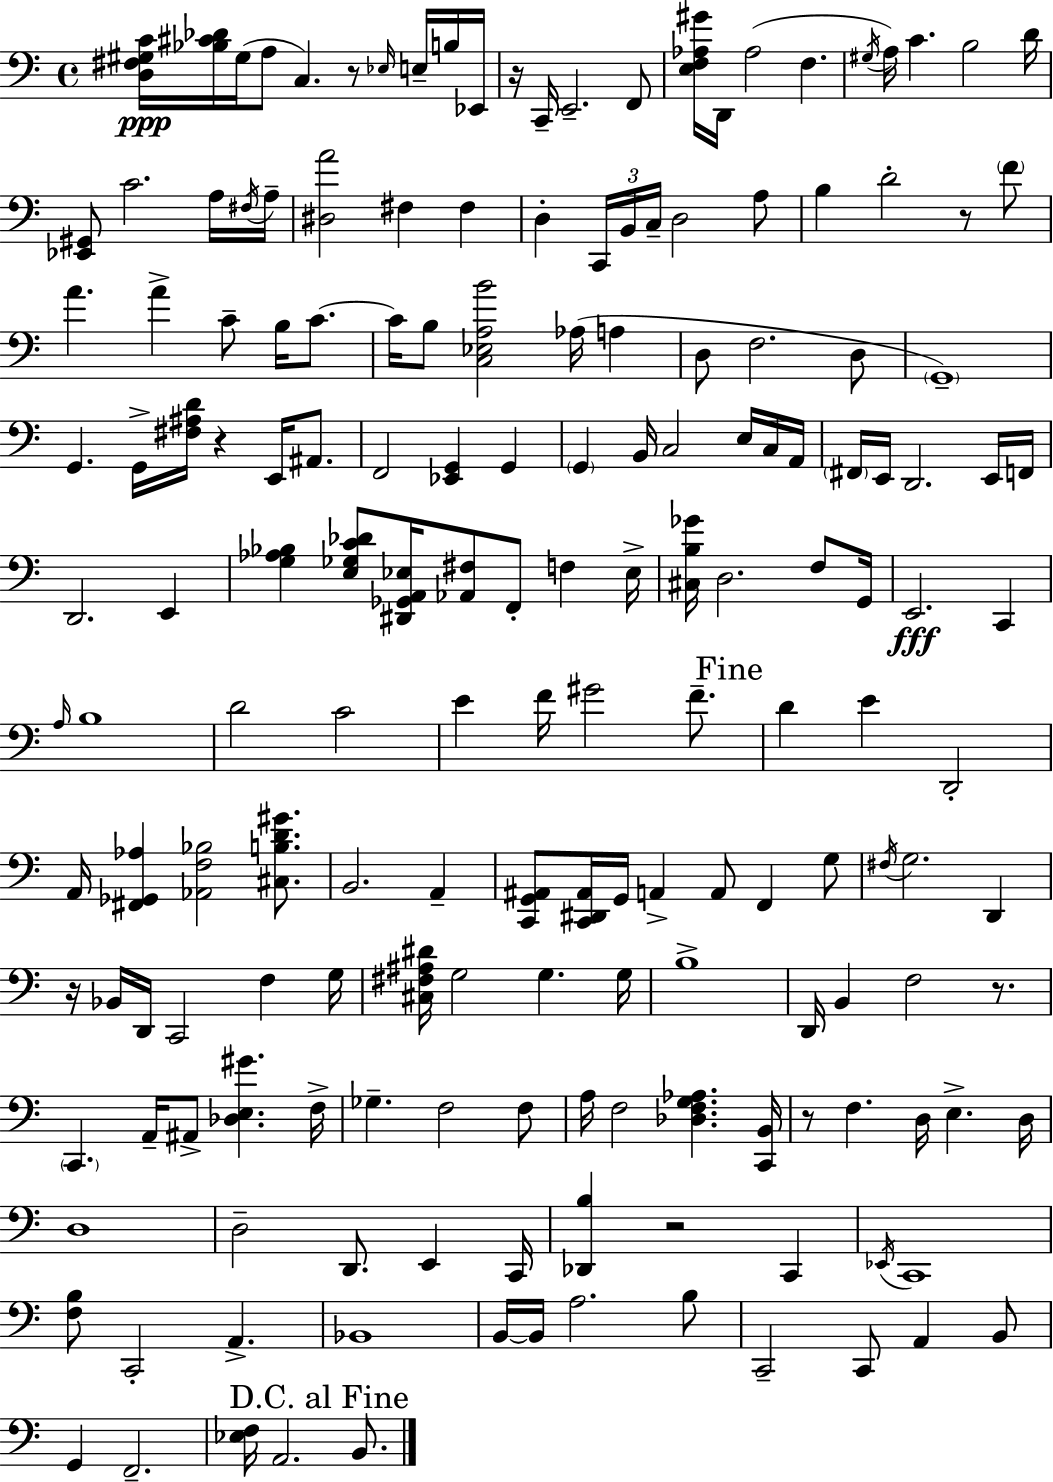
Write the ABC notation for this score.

X:1
T:
M:C
L:1/8
K:Am clef=bass
!ppp![D,^F,^G,C]/2 [_B,^C_D]/2 (^G,/2 A, =C,3) z {_E,/2} !tenuto!=E,/2 =B,/2 _E,,/2 | z/2 !tenuto!C,,/2 !tenuto!E,,6 F,, | [E,F,_A,^G]/2 D,,/2 (_A,4 F,3 | {/^G,/2} A,/2) C3 B,4 D/2 |
[_E,,^G,,] C6 A,/2 {/^F,/2} !tenuto!A,/2 | [^D,A]4 ^F,2 ^F,2 | .D,2 (3C,,/2 B,,/2 !tenuto!C,/2 D,4 A, | B,2 .D4 z F |
A3 !accent!A2 !tenuto!C B,/2 C3/2- | C/2 B, [C,_E,A,B]4 (_A,/2 =A,2 | D, F,6 D, | !tenuto!G,,8) |
G,,3 !accent!G,,/2 [^F,^A,D]/2 z2 E,,/2 ^A,,3/2 | F,,4 [_E,,G,,]2 G,,2 | G,,2 B,,/2 C,4 E,/2 C,/2 A,,/2 | ^F,,/2 E,,/2 D,,6 E,,/2 =F,,/2 |
D,,6 E,,2 | [G,_A,_B,]2 [E,_G,C_D] [^D,,_G,,=A,,_E,]/2 [_A,,^F,] .=F,, =F,2 !accent!_E,/2 | [^C,B,_G]/2 D,6 F, =G,,/2 | !fff!E,,6 C,,2 |
{A,/2} B,8 | D4 C4 | E2 F/2 ^G4 !tenuto!F3/2 "^Fine"| D2 E2 .D,,4 |
A,,/2 [^F,,_G,,_A,]2 [_A,,=F,_B,]4 [^C,=B,D^G]3/2 | B,,6 !tenuto!A,,2 | [C,,G,,^A,,] [C,,^D,,^A,,]/2 G,,/2 !accent!=A,,2 =A,, F,,2 G, | {/^F,/2} G,6 D,,2 |
z/2 _B,,/2 D,,/2 C,,4 F,2 G,/2 | [^C,^F,^A,^D]/2 G,4 G,3 G,/2 | !accent!B,8 | D,,/2 B,,2 F,4 z3/2 |
C,,3 !tenuto!A,,/2 !accent!^A,, [_D,E,^G]3 !accent!F,/2 | !tenuto!_G,3 F,4 F, | A,/2 F,4 [_D,F,G,_A,]3 [C,,B,,]/2 | z F,3 D,/2 !accent!E,3 D,/2 |
D,8 | !tenuto!D,4 D,,3/2 E,,2 C,,/2 | [_D,,B,]2 z4 C,,2 | {/_E,,/2} C,,8 |
[F,B,] .C,,4 !accent!A,,3 | _B,,8 | B,,/2- B,,/2 A,6 B, | !tenuto!C,,4 C,, A,,2 B,, |
G,,2 !tenuto!F,,6 | [_E,F,]/2 A,,6 B,,3/2 "^D.C. al Fine"|]